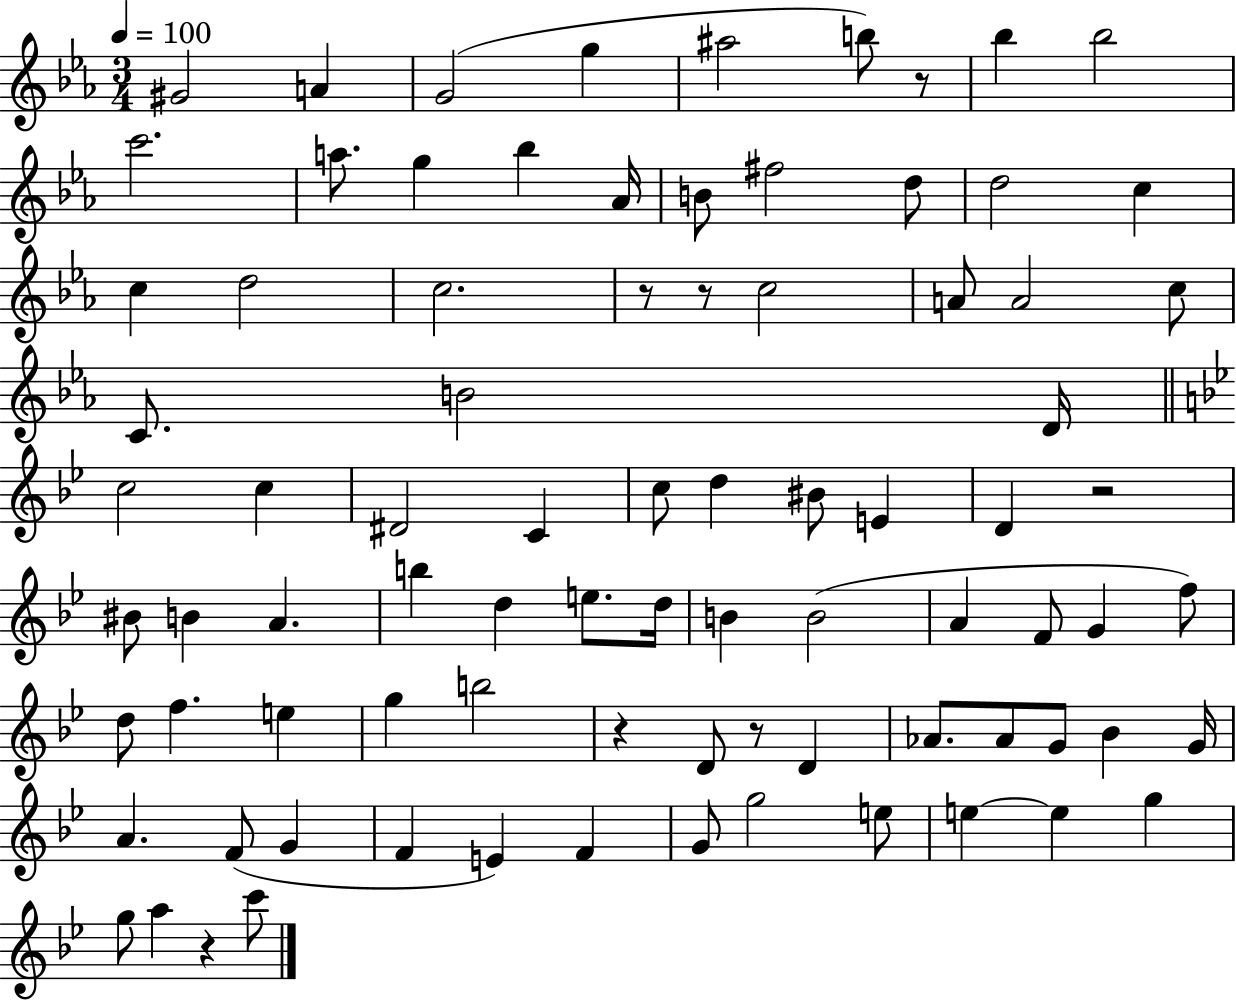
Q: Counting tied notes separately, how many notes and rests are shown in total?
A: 84